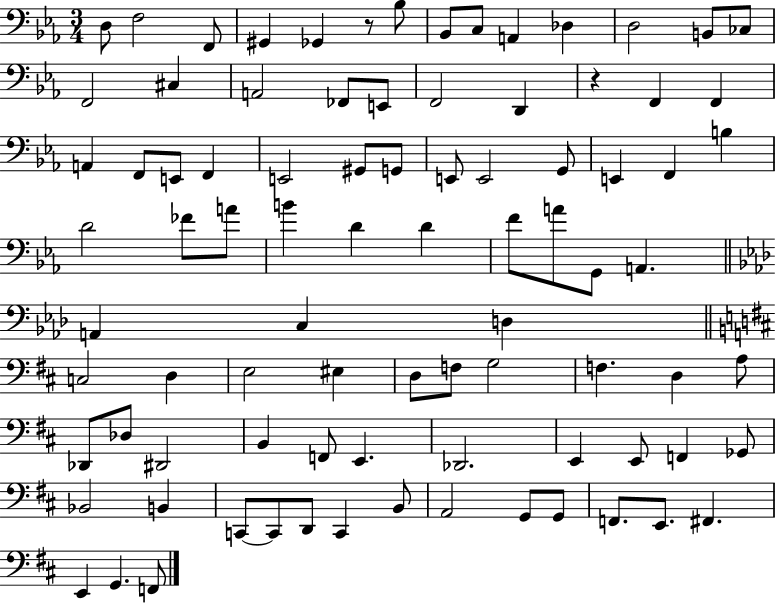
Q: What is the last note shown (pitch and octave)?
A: F2